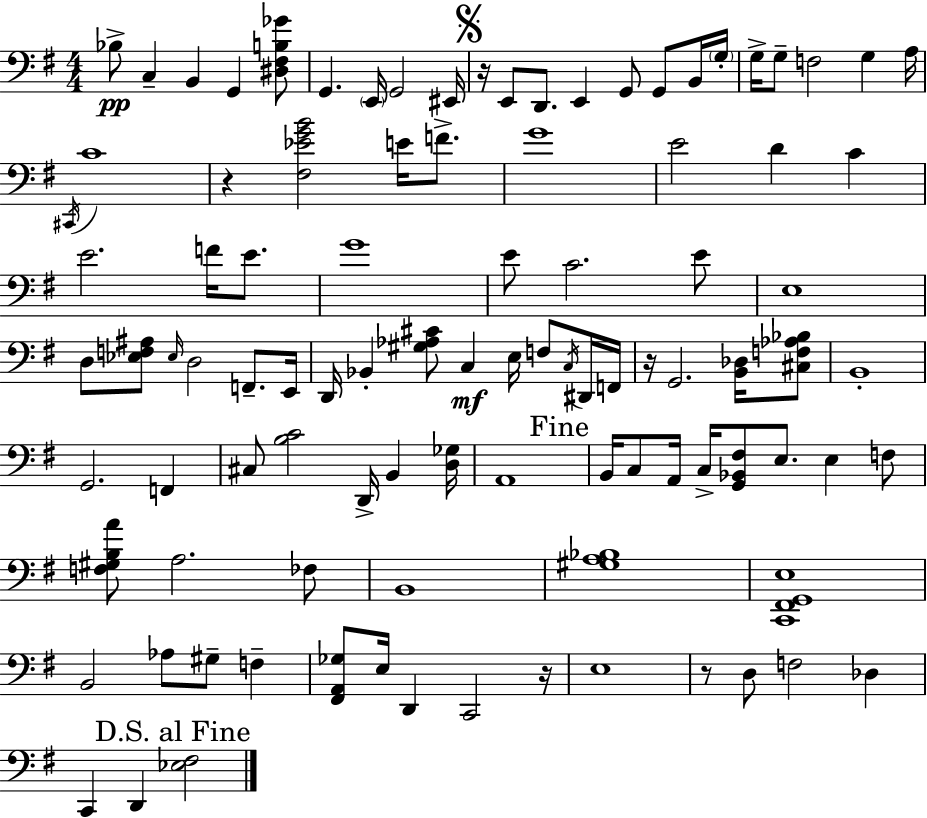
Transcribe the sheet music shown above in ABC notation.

X:1
T:
M:4/4
L:1/8
K:G clef=bass
!pp!!accent!_B, !tenuto!C,2 =B,,2 G,,2 [^D,F,=B,_G] | G,,3 E,,/2 G,,4 ^E,,/2 !segno!| z/2 E,, D,,3/2 E,,2 G,, G,, B,,/2 .G,/2 | !accent!G,/2 !tenuto!G, =F,4 G,2 A,/2 |
{/^C,,/2} =C8 | z2 [F,_EGB]4 =E/2 !accent!=F3/2 | G8 | E4 D2 C2 |
E6 =F/2 E3/2 | G8 | E C6 E | E,8 |
D, [_E,=F,^A,] {_E,/2} D,4 !tenuto!=F,,3/2 =E,,/2 | D,,/2 ._B,,2 [^G,_A,^C] !mf!=C,2 E,/2 =F, {/=C,/2} ^D,,/2 =F,,/2 | z/2 G,,6 [B,,_D,]/2 [^C,=F,_A,_B,] | .B,,8 |
G,,6 =F,,2 | ^C, [B,=C]4 !accent!D,,/2 B,,2 [D,_G,]/2 | A,,8 "^Fine"| B,,/2 C, A,,/2 !accent!C,/2 [G,,_B,,F,] E,3/2 E,2 =F, |
[=F,^G,B,A] A,6 _F, | B,,8 | [^G,A,_B,]8 | [C,,F,,G,,E,]8 |
B,,4 _A, !tenuto!^G, !tenuto!=F,2 | [F,,A,,_G,] E,/2 D,,2 C,,4 z/2 | E,8 | z D, =F,4 _D,2 |
C,,2 D,,2 [_E,F,]4 "^D.S. al Fine"|]